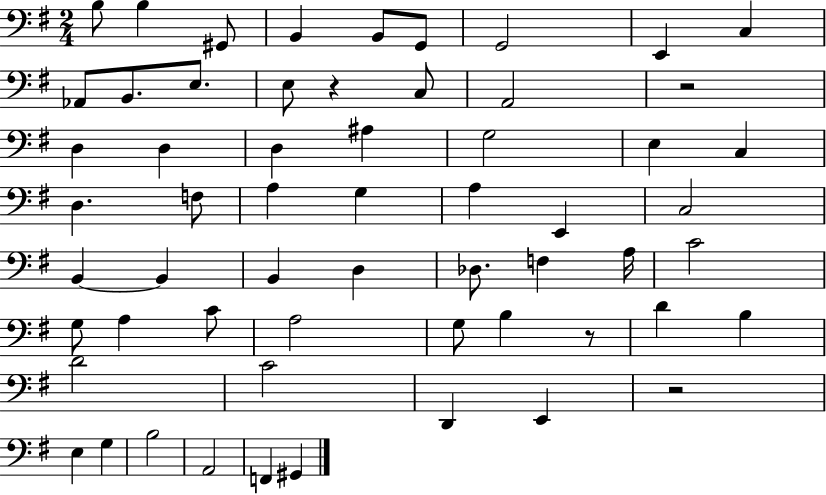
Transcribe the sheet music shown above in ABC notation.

X:1
T:
M:2/4
L:1/8
K:G clef=bass
B, B,2 ^G,, | B,,2 B,, G,, | G,,4 | E,,2 C,2 |
_A,, B,,3/2 E,3/2 | E, z2 C, | A,,4 | z4 |
D,2 D,2 | D,2 ^A,2 | G,4 | E,2 C,2 |
D,3 =F, | A,2 G,2 | A,2 E,,2 | C,4 |
B,,2- B,,2 | B,,2 D,2 | _D,3/2 =F,2 A,/2 | C4 |
G, A,2 C | A,4 | G, B,2 z | D2 B,2 |
D4 | C4 | D,,2 E,,2 | z4 |
E,2 G,2 | B,4 | A,,4 | =F,,2 ^G,,2 |]